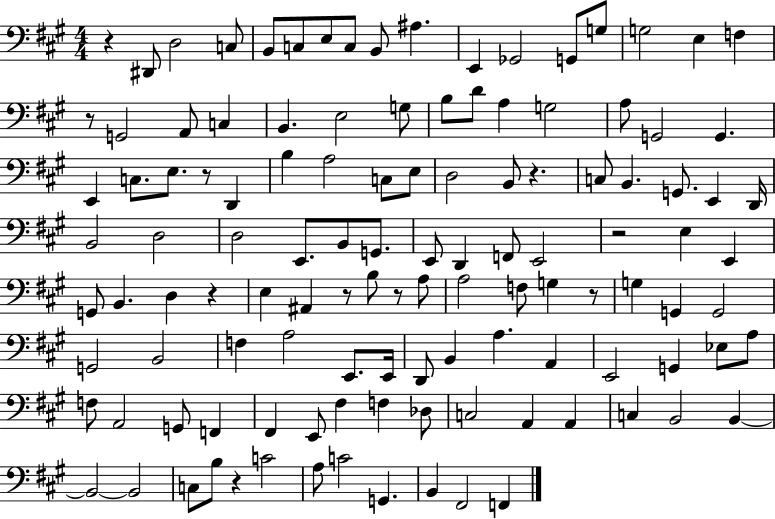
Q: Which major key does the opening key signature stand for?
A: A major